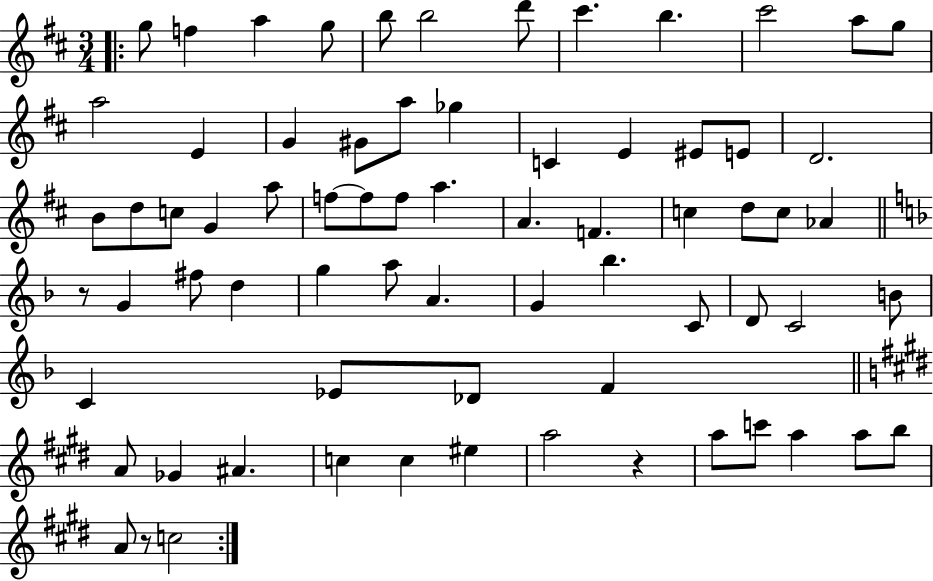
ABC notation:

X:1
T:
M:3/4
L:1/8
K:D
|: g =f2 a2 g | b b4 d' | c'3 b3 | c'4 a g |
a4 E2 | G2 ^G a _g2 | =C2 E2 ^E =E | D6 |
B d =c G2 a | =f- =f =f a3 | A3 =F3 | =c2 d =c _A2 ||
K:F
z G2 ^f d2 | g2 a A3 | G2 b3 C | D C4 =B |
C2 _E _D F2 ||
K:E
A _G2 ^A3 | =c2 =c2 ^e2 | a4 z2 | a =c' a2 a b |
A z =c4 :|